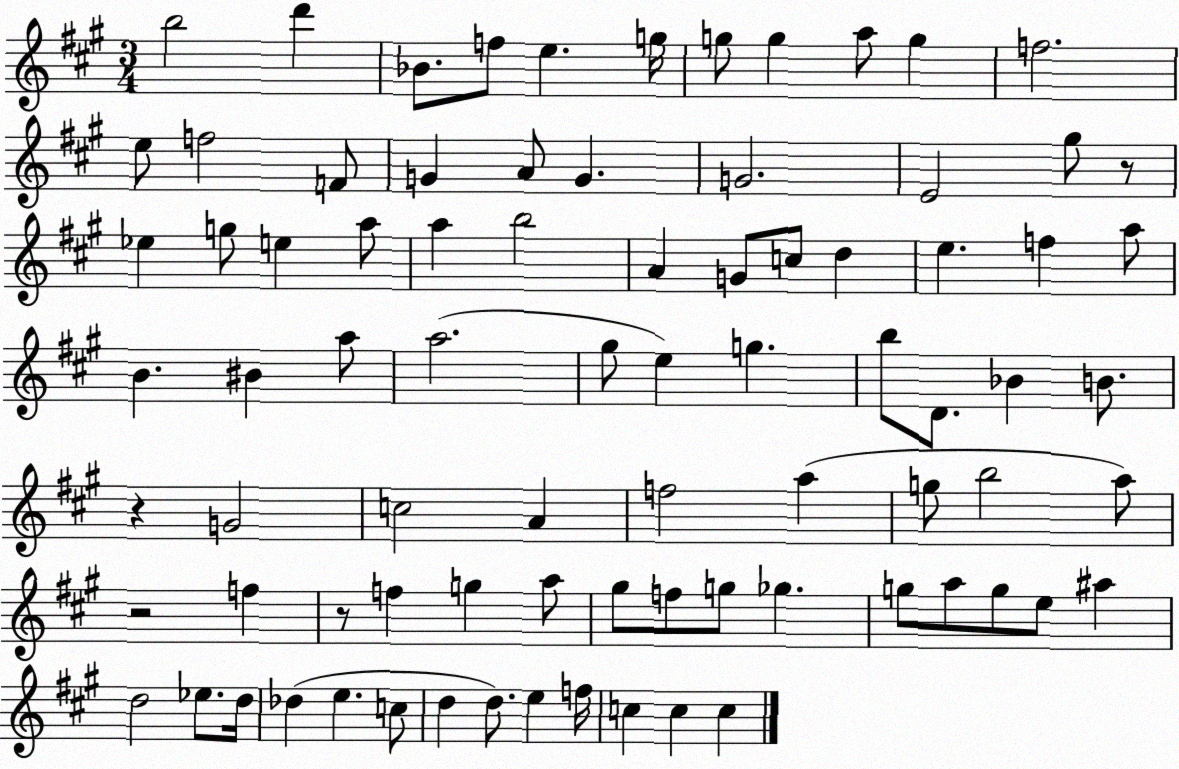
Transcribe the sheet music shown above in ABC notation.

X:1
T:
M:3/4
L:1/8
K:A
b4 d'2 | _B3/2 =f e3 =g/2 | =g =g2 a =g2 | =f6 |
e =f4 =F | =G2 A =G3 | =G6 | E4 g z |
_e2 =g =e2 a | a2 b4 | A2 =G =c d2 | e3 =f2 a |
B3 ^B2 a | (a6 | g e2) =g3 | b D3/2 _B2 =B3/2 |
z2 =G4 | =c4 A2 | =f4 (a2 | =g b4 a) |
z4 =f2 | z =f2 =g2 a | g =f =g _g3 | =g a =g e ^a2 |
d4 _e3/2 d/2 | (_d2 e3 =c | d2 d3/2) e2 =f/2 | =c2 =c2 =c2 |]